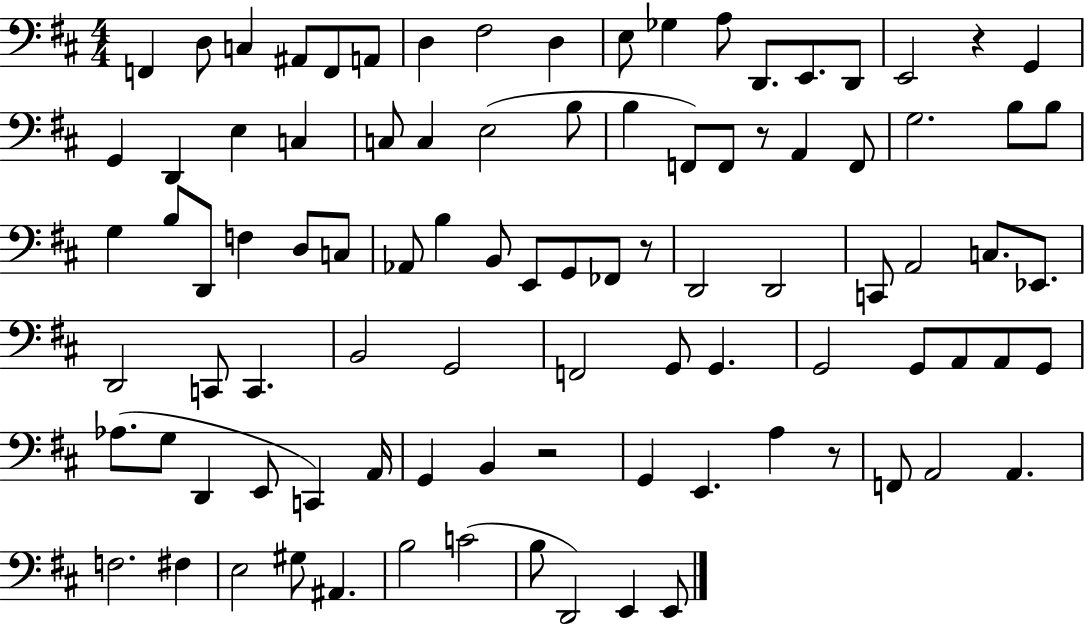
X:1
T:
M:4/4
L:1/8
K:D clef=bass
=F,,2 D, =C,2 ^A,, =F,, =A,, | D,2 F,4 D,2 | E, _G,2 A, D,,3/2 E,,3/2 D,, | E,,4 z2 G,,2 |
G,,2 D,,2 E,2 =C,2 | =C, =C,2 (E,4 B, | B,2 =F,,) =F,, z A,,2 =F,, | G,6 B, B, |
G,2 B, D,, =F,2 D, =C, | _A,, B,2 B,, E,, G,, _F,, z | D,,4 D,,4 | =C,, A,,4 =C,3/2 _E,,3/2 |
D,,4 =C,, =C,,3 | B,,4 G,,4 | =F,,4 G,, G,,3 | G,,4 G,, A,, A,, G,, |
(_A,3/2 G, D,,2 E,, =C,,2) =A,,/2 | G,,2 B,,2 z4 | G,,2 E,,3 A,2 z | =F,, A,,4 A,,3 |
=F,6 ^F,2 | E,4 ^G, ^A,,3 | B,4 (=C4 | B, D,,4) E,,2 E,, |]